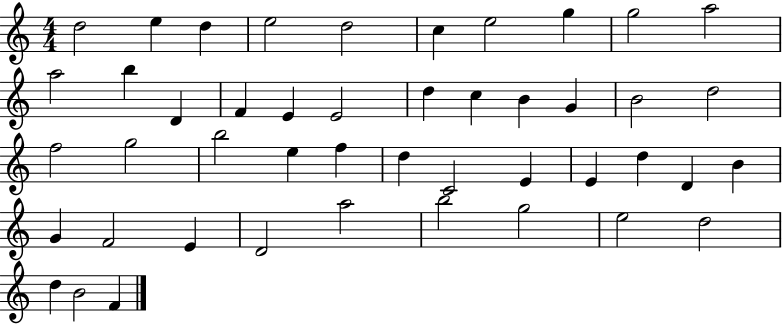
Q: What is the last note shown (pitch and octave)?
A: F4